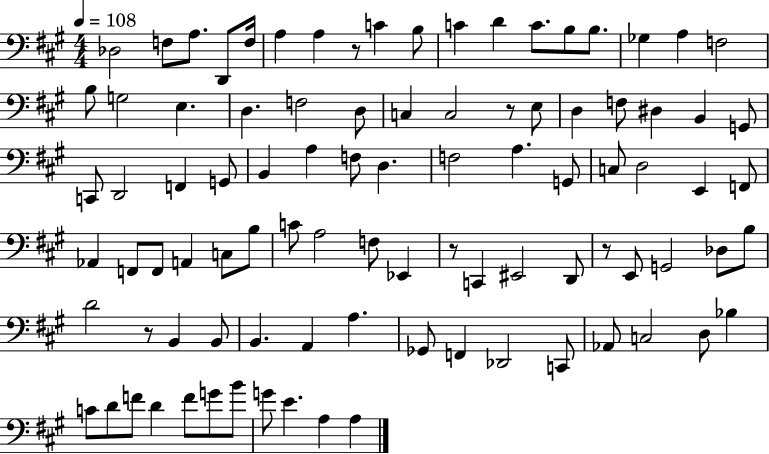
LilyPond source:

{
  \clef bass
  \numericTimeSignature
  \time 4/4
  \key a \major
  \tempo 4 = 108
  des2 f8 a8. d,8 f16 | a4 a4 r8 c'4 b8 | c'4 d'4 c'8. b8 b8. | ges4 a4 f2 | \break b8 g2 e4. | d4. f2 d8 | c4 c2 r8 e8 | d4 f8 dis4 b,4 g,8 | \break c,8 d,2 f,4 g,8 | b,4 a4 f8 d4. | f2 a4. g,8 | c8 d2 e,4 f,8 | \break aes,4 f,8 f,8 a,4 c8 b8 | c'8 a2 f8 ees,4 | r8 c,4 eis,2 d,8 | r8 e,8 g,2 des8 b8 | \break d'2 r8 b,4 b,8 | b,4. a,4 a4. | ges,8 f,4 des,2 c,8 | aes,8 c2 d8 bes4 | \break c'8 d'8 f'8 d'4 f'8 g'8 b'8 | g'8 e'4. a4 a4 | \bar "|."
}